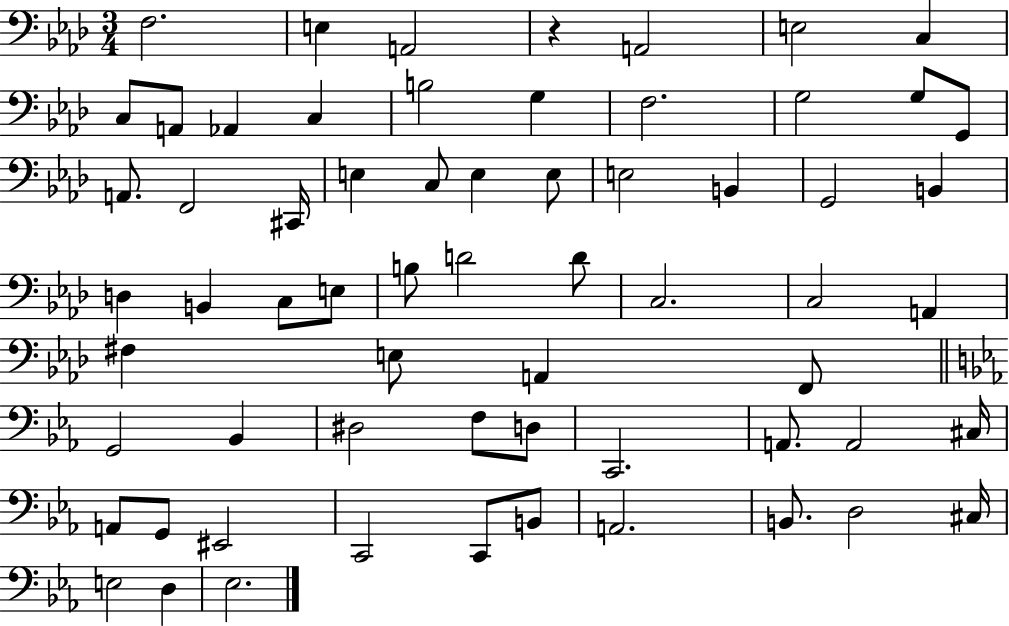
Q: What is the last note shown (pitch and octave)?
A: Eb3